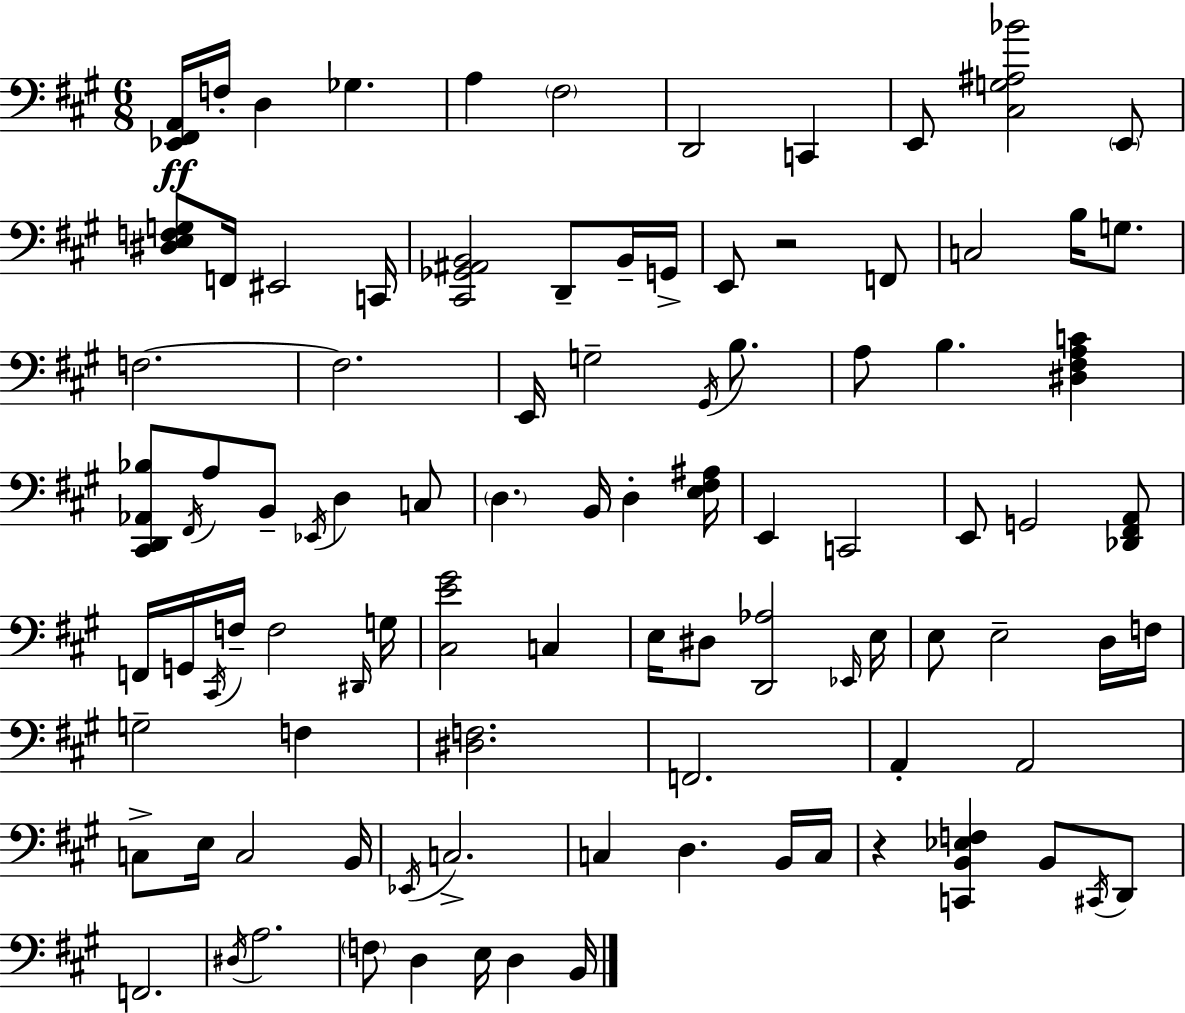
{
  \clef bass
  \numericTimeSignature
  \time 6/8
  \key a \major
  <ees, fis, a,>16\ff f16-. d4 ges4. | a4 \parenthesize fis2 | d,2 c,4 | e,8 <cis g ais bes'>2 \parenthesize e,8 | \break <dis e f g>8 f,16 eis,2 c,16 | <cis, ges, ais, b,>2 d,8-- b,16-- g,16-> | e,8 r2 f,8 | c2 b16 g8. | \break f2.~ | f2. | e,16 g2-- \acciaccatura { gis,16 } b8. | a8 b4. <dis fis a c'>4 | \break <cis, d, aes, bes>8 \acciaccatura { fis,16 } a8 b,8-- \acciaccatura { ees,16 } d4 c8 | \parenthesize d4. b,16 d4-. <e fis ais>16 | e,4 c,2 | e,8 g,2 <des, fis, a,>8 | \break f,16 g,16 \acciaccatura { cis,16 } f16-- f2 \grace { dis,16 } g16 | <cis e' gis'>2 c4 | e16 dis8 <d, aes>2 \grace { ees,16 } e16 | e8 e2-- d16 f16 | \break g2-- f4 | <dis f>2. | f,2. | a,4-. a,2 | \break c8-> e16 c2 b,16 | \acciaccatura { ees,16 } c2.-> | c4 d4. b,16 c16 | r4 <c, b, ees f>4 b,8 \acciaccatura { cis,16 } d,8 | \break f,2. | \acciaccatura { dis16 } a2. | \parenthesize f8 d4 e16 d4 b,16 | \bar "|."
}